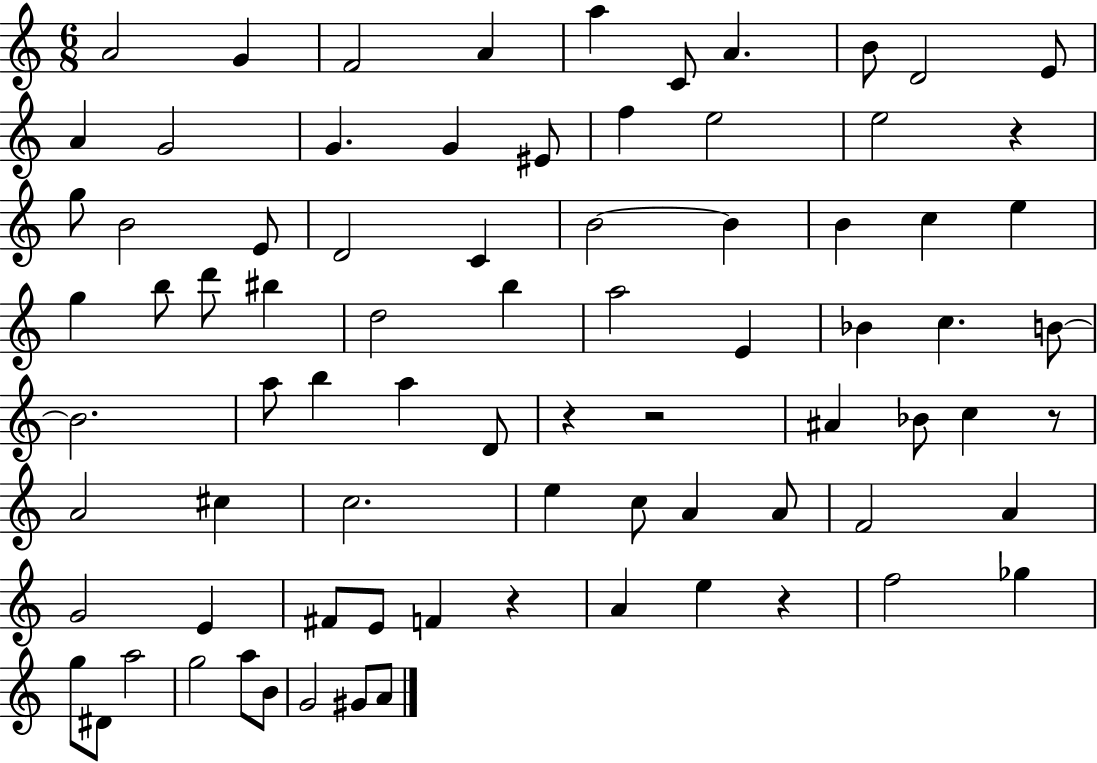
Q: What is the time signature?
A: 6/8